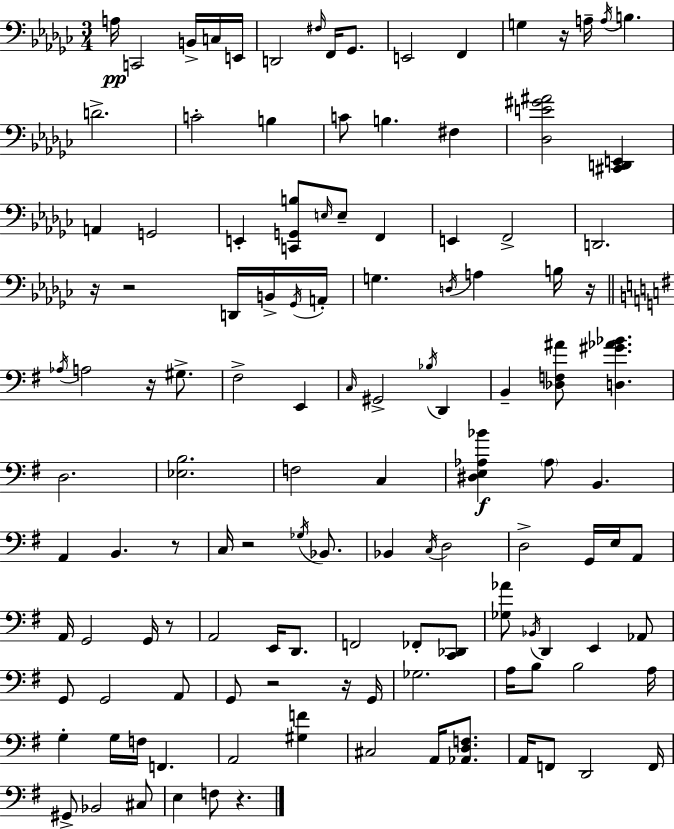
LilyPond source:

{
  \clef bass
  \numericTimeSignature
  \time 3/4
  \key ees \minor
  a16\pp c,2 b,16-> c16 e,16 | d,2 \grace { fis16 } f,16 ges,8. | e,2 f,4 | g4 r16 a16-- \acciaccatura { a16 } b4. | \break d'2.-> | c'2-. b4 | c'8 b4. fis4 | <des e' gis' ais'>2 <cis, d, e,>4 | \break a,4 g,2 | e,4-. <c, g, b>8 \grace { e16 } e8-- f,4 | e,4 f,2-> | d,2. | \break r16 r2 d,16 b,16-> \acciaccatura { ges,16 } a,16-. | g4. \acciaccatura { d16 } a4 b16 r16 | \bar "||" \break \key g \major \acciaccatura { aes16 } a2 r16 gis8.-> | fis2-> e,4 | \grace { c16 } gis,2-> \acciaccatura { bes16 } d,4 | b,4-- <des f ais'>8 <d gis' aes' bes'>4. | \break d2. | <ees b>2. | f2 c4 | <dis e aes bes'>4\f \parenthesize aes8 b,4. | \break a,4 b,4. r8 | c16 r2 \acciaccatura { ges16 } bes,8. | bes,4 \acciaccatura { c16 } d2 | d2-> g,16 e16 a,8 | \break a,16 g,2 g,16 r8 | a,2 e,16 d,8. | f,2 fes,8-. <c, des,>8 | <ges aes'>8 \acciaccatura { bes,16 } d,4 e,4 aes,8 | \break g,8 g,2 a,8 | g,8 r2 r16 g,16 | ges2. | a16 b8 b2 a16 | \break g4-. g16 f16 f,4. | a,2 <gis f'>4 | cis2 a,16 <aes, d f>8. | a,16 f,8 d,2 f,16 | \break gis,8-> bes,2 cis8 | e4 f8 r4. | \bar "|."
}